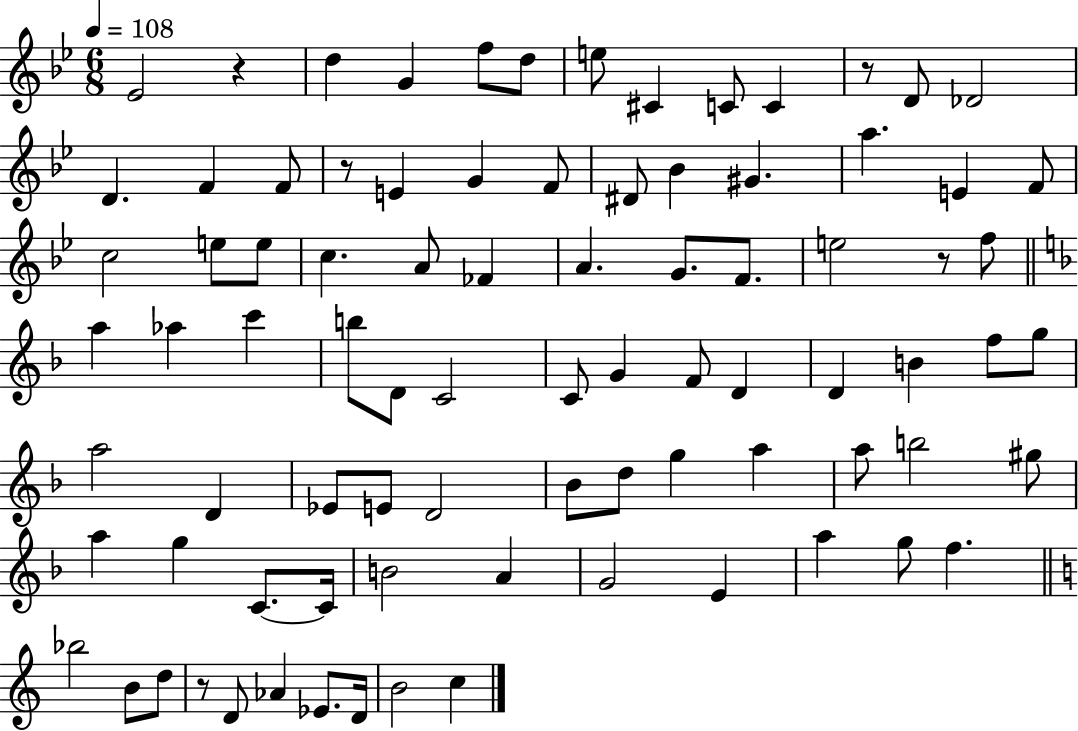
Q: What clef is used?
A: treble